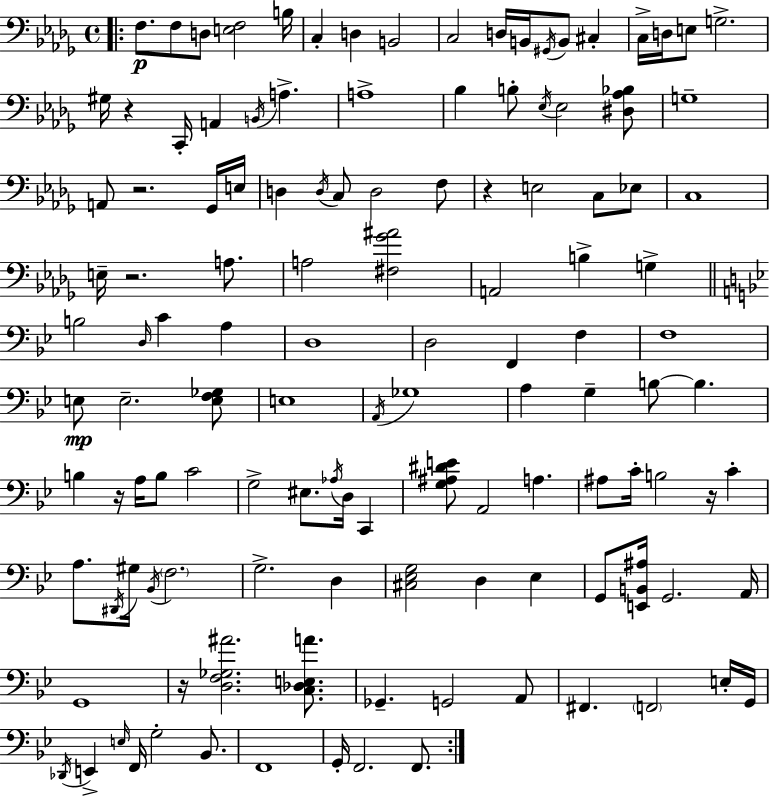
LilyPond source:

{
  \clef bass
  \time 4/4
  \defaultTimeSignature
  \key bes \minor
  \repeat volta 2 { \bar ".|:" f8.\p f8 d8 <e f>2 b16 | c4-. d4 b,2 | c2 d16 b,16 \acciaccatura { gis,16 } b,8 cis4-. | c16-> d16 e8 g2.-> | \break gis16 r4 c,16-. a,4 \acciaccatura { b,16 } a4.-> | a1-> | bes4 b8-. \acciaccatura { ees16 } ees2 <dis aes bes>8 | g1-- | \break a,8 r2. ges,16 e16 | d4 \acciaccatura { d16 } c8 d2 f8 | r4 e2 c8 ees8 | c1 | \break e16-- r2. a8. | a2 <fis ges' ais'>2 | a,2 b4-> g4-> | \bar "||" \break \key bes \major b2 \grace { d16 } c'4 a4 | d1 | d2 f,4 f4 | f1 | \break e8\mp e2.-- <e f ges>8 | e1 | \acciaccatura { a,16 } ges1 | a4 g4-- b8~ b4. | \break b4 r16 a16 b8 c'2 | g2-> eis8. \acciaccatura { aes16 } d16 c,4 | <g ais dis' e'>8 a,2 a4. | ais8 c'16-. b2 r16 c'4-. | \break a8. \acciaccatura { dis,16 } gis16 \acciaccatura { bes,16 } \parenthesize f2. | g2.-> d4 | <cis ees g>2 d4 ees4 | g,8 <e, b, ais>16 g,2. a,16 | \break g,1 | r16 <d f ges ais'>2. <c des e a'>8. | ges,4.-- g,2 a,8 | fis,4. \parenthesize f,2 e16-. g,16 | \break \acciaccatura { des,16 } e,4-> \grace { e16 } f,16 g2-. bes,8. | f,1 | g,16-. f,2. f,8. | }
}